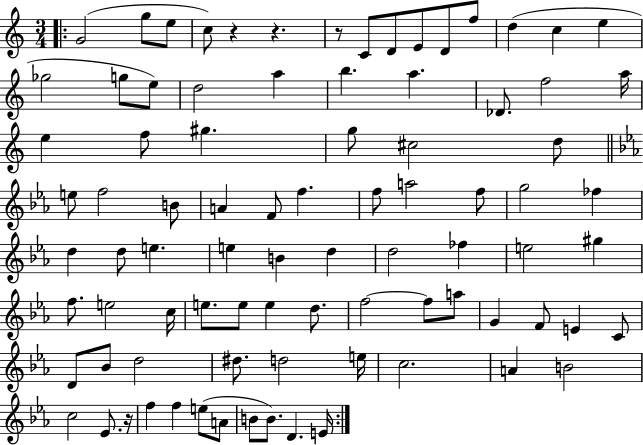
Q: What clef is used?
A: treble